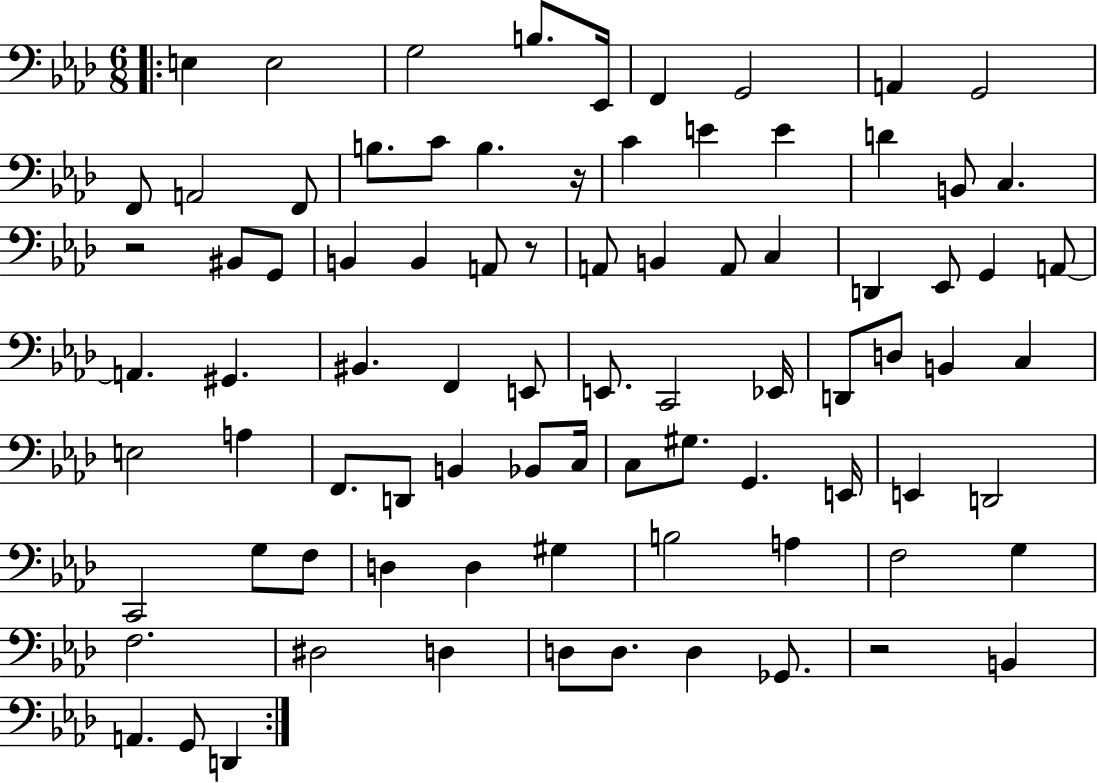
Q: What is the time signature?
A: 6/8